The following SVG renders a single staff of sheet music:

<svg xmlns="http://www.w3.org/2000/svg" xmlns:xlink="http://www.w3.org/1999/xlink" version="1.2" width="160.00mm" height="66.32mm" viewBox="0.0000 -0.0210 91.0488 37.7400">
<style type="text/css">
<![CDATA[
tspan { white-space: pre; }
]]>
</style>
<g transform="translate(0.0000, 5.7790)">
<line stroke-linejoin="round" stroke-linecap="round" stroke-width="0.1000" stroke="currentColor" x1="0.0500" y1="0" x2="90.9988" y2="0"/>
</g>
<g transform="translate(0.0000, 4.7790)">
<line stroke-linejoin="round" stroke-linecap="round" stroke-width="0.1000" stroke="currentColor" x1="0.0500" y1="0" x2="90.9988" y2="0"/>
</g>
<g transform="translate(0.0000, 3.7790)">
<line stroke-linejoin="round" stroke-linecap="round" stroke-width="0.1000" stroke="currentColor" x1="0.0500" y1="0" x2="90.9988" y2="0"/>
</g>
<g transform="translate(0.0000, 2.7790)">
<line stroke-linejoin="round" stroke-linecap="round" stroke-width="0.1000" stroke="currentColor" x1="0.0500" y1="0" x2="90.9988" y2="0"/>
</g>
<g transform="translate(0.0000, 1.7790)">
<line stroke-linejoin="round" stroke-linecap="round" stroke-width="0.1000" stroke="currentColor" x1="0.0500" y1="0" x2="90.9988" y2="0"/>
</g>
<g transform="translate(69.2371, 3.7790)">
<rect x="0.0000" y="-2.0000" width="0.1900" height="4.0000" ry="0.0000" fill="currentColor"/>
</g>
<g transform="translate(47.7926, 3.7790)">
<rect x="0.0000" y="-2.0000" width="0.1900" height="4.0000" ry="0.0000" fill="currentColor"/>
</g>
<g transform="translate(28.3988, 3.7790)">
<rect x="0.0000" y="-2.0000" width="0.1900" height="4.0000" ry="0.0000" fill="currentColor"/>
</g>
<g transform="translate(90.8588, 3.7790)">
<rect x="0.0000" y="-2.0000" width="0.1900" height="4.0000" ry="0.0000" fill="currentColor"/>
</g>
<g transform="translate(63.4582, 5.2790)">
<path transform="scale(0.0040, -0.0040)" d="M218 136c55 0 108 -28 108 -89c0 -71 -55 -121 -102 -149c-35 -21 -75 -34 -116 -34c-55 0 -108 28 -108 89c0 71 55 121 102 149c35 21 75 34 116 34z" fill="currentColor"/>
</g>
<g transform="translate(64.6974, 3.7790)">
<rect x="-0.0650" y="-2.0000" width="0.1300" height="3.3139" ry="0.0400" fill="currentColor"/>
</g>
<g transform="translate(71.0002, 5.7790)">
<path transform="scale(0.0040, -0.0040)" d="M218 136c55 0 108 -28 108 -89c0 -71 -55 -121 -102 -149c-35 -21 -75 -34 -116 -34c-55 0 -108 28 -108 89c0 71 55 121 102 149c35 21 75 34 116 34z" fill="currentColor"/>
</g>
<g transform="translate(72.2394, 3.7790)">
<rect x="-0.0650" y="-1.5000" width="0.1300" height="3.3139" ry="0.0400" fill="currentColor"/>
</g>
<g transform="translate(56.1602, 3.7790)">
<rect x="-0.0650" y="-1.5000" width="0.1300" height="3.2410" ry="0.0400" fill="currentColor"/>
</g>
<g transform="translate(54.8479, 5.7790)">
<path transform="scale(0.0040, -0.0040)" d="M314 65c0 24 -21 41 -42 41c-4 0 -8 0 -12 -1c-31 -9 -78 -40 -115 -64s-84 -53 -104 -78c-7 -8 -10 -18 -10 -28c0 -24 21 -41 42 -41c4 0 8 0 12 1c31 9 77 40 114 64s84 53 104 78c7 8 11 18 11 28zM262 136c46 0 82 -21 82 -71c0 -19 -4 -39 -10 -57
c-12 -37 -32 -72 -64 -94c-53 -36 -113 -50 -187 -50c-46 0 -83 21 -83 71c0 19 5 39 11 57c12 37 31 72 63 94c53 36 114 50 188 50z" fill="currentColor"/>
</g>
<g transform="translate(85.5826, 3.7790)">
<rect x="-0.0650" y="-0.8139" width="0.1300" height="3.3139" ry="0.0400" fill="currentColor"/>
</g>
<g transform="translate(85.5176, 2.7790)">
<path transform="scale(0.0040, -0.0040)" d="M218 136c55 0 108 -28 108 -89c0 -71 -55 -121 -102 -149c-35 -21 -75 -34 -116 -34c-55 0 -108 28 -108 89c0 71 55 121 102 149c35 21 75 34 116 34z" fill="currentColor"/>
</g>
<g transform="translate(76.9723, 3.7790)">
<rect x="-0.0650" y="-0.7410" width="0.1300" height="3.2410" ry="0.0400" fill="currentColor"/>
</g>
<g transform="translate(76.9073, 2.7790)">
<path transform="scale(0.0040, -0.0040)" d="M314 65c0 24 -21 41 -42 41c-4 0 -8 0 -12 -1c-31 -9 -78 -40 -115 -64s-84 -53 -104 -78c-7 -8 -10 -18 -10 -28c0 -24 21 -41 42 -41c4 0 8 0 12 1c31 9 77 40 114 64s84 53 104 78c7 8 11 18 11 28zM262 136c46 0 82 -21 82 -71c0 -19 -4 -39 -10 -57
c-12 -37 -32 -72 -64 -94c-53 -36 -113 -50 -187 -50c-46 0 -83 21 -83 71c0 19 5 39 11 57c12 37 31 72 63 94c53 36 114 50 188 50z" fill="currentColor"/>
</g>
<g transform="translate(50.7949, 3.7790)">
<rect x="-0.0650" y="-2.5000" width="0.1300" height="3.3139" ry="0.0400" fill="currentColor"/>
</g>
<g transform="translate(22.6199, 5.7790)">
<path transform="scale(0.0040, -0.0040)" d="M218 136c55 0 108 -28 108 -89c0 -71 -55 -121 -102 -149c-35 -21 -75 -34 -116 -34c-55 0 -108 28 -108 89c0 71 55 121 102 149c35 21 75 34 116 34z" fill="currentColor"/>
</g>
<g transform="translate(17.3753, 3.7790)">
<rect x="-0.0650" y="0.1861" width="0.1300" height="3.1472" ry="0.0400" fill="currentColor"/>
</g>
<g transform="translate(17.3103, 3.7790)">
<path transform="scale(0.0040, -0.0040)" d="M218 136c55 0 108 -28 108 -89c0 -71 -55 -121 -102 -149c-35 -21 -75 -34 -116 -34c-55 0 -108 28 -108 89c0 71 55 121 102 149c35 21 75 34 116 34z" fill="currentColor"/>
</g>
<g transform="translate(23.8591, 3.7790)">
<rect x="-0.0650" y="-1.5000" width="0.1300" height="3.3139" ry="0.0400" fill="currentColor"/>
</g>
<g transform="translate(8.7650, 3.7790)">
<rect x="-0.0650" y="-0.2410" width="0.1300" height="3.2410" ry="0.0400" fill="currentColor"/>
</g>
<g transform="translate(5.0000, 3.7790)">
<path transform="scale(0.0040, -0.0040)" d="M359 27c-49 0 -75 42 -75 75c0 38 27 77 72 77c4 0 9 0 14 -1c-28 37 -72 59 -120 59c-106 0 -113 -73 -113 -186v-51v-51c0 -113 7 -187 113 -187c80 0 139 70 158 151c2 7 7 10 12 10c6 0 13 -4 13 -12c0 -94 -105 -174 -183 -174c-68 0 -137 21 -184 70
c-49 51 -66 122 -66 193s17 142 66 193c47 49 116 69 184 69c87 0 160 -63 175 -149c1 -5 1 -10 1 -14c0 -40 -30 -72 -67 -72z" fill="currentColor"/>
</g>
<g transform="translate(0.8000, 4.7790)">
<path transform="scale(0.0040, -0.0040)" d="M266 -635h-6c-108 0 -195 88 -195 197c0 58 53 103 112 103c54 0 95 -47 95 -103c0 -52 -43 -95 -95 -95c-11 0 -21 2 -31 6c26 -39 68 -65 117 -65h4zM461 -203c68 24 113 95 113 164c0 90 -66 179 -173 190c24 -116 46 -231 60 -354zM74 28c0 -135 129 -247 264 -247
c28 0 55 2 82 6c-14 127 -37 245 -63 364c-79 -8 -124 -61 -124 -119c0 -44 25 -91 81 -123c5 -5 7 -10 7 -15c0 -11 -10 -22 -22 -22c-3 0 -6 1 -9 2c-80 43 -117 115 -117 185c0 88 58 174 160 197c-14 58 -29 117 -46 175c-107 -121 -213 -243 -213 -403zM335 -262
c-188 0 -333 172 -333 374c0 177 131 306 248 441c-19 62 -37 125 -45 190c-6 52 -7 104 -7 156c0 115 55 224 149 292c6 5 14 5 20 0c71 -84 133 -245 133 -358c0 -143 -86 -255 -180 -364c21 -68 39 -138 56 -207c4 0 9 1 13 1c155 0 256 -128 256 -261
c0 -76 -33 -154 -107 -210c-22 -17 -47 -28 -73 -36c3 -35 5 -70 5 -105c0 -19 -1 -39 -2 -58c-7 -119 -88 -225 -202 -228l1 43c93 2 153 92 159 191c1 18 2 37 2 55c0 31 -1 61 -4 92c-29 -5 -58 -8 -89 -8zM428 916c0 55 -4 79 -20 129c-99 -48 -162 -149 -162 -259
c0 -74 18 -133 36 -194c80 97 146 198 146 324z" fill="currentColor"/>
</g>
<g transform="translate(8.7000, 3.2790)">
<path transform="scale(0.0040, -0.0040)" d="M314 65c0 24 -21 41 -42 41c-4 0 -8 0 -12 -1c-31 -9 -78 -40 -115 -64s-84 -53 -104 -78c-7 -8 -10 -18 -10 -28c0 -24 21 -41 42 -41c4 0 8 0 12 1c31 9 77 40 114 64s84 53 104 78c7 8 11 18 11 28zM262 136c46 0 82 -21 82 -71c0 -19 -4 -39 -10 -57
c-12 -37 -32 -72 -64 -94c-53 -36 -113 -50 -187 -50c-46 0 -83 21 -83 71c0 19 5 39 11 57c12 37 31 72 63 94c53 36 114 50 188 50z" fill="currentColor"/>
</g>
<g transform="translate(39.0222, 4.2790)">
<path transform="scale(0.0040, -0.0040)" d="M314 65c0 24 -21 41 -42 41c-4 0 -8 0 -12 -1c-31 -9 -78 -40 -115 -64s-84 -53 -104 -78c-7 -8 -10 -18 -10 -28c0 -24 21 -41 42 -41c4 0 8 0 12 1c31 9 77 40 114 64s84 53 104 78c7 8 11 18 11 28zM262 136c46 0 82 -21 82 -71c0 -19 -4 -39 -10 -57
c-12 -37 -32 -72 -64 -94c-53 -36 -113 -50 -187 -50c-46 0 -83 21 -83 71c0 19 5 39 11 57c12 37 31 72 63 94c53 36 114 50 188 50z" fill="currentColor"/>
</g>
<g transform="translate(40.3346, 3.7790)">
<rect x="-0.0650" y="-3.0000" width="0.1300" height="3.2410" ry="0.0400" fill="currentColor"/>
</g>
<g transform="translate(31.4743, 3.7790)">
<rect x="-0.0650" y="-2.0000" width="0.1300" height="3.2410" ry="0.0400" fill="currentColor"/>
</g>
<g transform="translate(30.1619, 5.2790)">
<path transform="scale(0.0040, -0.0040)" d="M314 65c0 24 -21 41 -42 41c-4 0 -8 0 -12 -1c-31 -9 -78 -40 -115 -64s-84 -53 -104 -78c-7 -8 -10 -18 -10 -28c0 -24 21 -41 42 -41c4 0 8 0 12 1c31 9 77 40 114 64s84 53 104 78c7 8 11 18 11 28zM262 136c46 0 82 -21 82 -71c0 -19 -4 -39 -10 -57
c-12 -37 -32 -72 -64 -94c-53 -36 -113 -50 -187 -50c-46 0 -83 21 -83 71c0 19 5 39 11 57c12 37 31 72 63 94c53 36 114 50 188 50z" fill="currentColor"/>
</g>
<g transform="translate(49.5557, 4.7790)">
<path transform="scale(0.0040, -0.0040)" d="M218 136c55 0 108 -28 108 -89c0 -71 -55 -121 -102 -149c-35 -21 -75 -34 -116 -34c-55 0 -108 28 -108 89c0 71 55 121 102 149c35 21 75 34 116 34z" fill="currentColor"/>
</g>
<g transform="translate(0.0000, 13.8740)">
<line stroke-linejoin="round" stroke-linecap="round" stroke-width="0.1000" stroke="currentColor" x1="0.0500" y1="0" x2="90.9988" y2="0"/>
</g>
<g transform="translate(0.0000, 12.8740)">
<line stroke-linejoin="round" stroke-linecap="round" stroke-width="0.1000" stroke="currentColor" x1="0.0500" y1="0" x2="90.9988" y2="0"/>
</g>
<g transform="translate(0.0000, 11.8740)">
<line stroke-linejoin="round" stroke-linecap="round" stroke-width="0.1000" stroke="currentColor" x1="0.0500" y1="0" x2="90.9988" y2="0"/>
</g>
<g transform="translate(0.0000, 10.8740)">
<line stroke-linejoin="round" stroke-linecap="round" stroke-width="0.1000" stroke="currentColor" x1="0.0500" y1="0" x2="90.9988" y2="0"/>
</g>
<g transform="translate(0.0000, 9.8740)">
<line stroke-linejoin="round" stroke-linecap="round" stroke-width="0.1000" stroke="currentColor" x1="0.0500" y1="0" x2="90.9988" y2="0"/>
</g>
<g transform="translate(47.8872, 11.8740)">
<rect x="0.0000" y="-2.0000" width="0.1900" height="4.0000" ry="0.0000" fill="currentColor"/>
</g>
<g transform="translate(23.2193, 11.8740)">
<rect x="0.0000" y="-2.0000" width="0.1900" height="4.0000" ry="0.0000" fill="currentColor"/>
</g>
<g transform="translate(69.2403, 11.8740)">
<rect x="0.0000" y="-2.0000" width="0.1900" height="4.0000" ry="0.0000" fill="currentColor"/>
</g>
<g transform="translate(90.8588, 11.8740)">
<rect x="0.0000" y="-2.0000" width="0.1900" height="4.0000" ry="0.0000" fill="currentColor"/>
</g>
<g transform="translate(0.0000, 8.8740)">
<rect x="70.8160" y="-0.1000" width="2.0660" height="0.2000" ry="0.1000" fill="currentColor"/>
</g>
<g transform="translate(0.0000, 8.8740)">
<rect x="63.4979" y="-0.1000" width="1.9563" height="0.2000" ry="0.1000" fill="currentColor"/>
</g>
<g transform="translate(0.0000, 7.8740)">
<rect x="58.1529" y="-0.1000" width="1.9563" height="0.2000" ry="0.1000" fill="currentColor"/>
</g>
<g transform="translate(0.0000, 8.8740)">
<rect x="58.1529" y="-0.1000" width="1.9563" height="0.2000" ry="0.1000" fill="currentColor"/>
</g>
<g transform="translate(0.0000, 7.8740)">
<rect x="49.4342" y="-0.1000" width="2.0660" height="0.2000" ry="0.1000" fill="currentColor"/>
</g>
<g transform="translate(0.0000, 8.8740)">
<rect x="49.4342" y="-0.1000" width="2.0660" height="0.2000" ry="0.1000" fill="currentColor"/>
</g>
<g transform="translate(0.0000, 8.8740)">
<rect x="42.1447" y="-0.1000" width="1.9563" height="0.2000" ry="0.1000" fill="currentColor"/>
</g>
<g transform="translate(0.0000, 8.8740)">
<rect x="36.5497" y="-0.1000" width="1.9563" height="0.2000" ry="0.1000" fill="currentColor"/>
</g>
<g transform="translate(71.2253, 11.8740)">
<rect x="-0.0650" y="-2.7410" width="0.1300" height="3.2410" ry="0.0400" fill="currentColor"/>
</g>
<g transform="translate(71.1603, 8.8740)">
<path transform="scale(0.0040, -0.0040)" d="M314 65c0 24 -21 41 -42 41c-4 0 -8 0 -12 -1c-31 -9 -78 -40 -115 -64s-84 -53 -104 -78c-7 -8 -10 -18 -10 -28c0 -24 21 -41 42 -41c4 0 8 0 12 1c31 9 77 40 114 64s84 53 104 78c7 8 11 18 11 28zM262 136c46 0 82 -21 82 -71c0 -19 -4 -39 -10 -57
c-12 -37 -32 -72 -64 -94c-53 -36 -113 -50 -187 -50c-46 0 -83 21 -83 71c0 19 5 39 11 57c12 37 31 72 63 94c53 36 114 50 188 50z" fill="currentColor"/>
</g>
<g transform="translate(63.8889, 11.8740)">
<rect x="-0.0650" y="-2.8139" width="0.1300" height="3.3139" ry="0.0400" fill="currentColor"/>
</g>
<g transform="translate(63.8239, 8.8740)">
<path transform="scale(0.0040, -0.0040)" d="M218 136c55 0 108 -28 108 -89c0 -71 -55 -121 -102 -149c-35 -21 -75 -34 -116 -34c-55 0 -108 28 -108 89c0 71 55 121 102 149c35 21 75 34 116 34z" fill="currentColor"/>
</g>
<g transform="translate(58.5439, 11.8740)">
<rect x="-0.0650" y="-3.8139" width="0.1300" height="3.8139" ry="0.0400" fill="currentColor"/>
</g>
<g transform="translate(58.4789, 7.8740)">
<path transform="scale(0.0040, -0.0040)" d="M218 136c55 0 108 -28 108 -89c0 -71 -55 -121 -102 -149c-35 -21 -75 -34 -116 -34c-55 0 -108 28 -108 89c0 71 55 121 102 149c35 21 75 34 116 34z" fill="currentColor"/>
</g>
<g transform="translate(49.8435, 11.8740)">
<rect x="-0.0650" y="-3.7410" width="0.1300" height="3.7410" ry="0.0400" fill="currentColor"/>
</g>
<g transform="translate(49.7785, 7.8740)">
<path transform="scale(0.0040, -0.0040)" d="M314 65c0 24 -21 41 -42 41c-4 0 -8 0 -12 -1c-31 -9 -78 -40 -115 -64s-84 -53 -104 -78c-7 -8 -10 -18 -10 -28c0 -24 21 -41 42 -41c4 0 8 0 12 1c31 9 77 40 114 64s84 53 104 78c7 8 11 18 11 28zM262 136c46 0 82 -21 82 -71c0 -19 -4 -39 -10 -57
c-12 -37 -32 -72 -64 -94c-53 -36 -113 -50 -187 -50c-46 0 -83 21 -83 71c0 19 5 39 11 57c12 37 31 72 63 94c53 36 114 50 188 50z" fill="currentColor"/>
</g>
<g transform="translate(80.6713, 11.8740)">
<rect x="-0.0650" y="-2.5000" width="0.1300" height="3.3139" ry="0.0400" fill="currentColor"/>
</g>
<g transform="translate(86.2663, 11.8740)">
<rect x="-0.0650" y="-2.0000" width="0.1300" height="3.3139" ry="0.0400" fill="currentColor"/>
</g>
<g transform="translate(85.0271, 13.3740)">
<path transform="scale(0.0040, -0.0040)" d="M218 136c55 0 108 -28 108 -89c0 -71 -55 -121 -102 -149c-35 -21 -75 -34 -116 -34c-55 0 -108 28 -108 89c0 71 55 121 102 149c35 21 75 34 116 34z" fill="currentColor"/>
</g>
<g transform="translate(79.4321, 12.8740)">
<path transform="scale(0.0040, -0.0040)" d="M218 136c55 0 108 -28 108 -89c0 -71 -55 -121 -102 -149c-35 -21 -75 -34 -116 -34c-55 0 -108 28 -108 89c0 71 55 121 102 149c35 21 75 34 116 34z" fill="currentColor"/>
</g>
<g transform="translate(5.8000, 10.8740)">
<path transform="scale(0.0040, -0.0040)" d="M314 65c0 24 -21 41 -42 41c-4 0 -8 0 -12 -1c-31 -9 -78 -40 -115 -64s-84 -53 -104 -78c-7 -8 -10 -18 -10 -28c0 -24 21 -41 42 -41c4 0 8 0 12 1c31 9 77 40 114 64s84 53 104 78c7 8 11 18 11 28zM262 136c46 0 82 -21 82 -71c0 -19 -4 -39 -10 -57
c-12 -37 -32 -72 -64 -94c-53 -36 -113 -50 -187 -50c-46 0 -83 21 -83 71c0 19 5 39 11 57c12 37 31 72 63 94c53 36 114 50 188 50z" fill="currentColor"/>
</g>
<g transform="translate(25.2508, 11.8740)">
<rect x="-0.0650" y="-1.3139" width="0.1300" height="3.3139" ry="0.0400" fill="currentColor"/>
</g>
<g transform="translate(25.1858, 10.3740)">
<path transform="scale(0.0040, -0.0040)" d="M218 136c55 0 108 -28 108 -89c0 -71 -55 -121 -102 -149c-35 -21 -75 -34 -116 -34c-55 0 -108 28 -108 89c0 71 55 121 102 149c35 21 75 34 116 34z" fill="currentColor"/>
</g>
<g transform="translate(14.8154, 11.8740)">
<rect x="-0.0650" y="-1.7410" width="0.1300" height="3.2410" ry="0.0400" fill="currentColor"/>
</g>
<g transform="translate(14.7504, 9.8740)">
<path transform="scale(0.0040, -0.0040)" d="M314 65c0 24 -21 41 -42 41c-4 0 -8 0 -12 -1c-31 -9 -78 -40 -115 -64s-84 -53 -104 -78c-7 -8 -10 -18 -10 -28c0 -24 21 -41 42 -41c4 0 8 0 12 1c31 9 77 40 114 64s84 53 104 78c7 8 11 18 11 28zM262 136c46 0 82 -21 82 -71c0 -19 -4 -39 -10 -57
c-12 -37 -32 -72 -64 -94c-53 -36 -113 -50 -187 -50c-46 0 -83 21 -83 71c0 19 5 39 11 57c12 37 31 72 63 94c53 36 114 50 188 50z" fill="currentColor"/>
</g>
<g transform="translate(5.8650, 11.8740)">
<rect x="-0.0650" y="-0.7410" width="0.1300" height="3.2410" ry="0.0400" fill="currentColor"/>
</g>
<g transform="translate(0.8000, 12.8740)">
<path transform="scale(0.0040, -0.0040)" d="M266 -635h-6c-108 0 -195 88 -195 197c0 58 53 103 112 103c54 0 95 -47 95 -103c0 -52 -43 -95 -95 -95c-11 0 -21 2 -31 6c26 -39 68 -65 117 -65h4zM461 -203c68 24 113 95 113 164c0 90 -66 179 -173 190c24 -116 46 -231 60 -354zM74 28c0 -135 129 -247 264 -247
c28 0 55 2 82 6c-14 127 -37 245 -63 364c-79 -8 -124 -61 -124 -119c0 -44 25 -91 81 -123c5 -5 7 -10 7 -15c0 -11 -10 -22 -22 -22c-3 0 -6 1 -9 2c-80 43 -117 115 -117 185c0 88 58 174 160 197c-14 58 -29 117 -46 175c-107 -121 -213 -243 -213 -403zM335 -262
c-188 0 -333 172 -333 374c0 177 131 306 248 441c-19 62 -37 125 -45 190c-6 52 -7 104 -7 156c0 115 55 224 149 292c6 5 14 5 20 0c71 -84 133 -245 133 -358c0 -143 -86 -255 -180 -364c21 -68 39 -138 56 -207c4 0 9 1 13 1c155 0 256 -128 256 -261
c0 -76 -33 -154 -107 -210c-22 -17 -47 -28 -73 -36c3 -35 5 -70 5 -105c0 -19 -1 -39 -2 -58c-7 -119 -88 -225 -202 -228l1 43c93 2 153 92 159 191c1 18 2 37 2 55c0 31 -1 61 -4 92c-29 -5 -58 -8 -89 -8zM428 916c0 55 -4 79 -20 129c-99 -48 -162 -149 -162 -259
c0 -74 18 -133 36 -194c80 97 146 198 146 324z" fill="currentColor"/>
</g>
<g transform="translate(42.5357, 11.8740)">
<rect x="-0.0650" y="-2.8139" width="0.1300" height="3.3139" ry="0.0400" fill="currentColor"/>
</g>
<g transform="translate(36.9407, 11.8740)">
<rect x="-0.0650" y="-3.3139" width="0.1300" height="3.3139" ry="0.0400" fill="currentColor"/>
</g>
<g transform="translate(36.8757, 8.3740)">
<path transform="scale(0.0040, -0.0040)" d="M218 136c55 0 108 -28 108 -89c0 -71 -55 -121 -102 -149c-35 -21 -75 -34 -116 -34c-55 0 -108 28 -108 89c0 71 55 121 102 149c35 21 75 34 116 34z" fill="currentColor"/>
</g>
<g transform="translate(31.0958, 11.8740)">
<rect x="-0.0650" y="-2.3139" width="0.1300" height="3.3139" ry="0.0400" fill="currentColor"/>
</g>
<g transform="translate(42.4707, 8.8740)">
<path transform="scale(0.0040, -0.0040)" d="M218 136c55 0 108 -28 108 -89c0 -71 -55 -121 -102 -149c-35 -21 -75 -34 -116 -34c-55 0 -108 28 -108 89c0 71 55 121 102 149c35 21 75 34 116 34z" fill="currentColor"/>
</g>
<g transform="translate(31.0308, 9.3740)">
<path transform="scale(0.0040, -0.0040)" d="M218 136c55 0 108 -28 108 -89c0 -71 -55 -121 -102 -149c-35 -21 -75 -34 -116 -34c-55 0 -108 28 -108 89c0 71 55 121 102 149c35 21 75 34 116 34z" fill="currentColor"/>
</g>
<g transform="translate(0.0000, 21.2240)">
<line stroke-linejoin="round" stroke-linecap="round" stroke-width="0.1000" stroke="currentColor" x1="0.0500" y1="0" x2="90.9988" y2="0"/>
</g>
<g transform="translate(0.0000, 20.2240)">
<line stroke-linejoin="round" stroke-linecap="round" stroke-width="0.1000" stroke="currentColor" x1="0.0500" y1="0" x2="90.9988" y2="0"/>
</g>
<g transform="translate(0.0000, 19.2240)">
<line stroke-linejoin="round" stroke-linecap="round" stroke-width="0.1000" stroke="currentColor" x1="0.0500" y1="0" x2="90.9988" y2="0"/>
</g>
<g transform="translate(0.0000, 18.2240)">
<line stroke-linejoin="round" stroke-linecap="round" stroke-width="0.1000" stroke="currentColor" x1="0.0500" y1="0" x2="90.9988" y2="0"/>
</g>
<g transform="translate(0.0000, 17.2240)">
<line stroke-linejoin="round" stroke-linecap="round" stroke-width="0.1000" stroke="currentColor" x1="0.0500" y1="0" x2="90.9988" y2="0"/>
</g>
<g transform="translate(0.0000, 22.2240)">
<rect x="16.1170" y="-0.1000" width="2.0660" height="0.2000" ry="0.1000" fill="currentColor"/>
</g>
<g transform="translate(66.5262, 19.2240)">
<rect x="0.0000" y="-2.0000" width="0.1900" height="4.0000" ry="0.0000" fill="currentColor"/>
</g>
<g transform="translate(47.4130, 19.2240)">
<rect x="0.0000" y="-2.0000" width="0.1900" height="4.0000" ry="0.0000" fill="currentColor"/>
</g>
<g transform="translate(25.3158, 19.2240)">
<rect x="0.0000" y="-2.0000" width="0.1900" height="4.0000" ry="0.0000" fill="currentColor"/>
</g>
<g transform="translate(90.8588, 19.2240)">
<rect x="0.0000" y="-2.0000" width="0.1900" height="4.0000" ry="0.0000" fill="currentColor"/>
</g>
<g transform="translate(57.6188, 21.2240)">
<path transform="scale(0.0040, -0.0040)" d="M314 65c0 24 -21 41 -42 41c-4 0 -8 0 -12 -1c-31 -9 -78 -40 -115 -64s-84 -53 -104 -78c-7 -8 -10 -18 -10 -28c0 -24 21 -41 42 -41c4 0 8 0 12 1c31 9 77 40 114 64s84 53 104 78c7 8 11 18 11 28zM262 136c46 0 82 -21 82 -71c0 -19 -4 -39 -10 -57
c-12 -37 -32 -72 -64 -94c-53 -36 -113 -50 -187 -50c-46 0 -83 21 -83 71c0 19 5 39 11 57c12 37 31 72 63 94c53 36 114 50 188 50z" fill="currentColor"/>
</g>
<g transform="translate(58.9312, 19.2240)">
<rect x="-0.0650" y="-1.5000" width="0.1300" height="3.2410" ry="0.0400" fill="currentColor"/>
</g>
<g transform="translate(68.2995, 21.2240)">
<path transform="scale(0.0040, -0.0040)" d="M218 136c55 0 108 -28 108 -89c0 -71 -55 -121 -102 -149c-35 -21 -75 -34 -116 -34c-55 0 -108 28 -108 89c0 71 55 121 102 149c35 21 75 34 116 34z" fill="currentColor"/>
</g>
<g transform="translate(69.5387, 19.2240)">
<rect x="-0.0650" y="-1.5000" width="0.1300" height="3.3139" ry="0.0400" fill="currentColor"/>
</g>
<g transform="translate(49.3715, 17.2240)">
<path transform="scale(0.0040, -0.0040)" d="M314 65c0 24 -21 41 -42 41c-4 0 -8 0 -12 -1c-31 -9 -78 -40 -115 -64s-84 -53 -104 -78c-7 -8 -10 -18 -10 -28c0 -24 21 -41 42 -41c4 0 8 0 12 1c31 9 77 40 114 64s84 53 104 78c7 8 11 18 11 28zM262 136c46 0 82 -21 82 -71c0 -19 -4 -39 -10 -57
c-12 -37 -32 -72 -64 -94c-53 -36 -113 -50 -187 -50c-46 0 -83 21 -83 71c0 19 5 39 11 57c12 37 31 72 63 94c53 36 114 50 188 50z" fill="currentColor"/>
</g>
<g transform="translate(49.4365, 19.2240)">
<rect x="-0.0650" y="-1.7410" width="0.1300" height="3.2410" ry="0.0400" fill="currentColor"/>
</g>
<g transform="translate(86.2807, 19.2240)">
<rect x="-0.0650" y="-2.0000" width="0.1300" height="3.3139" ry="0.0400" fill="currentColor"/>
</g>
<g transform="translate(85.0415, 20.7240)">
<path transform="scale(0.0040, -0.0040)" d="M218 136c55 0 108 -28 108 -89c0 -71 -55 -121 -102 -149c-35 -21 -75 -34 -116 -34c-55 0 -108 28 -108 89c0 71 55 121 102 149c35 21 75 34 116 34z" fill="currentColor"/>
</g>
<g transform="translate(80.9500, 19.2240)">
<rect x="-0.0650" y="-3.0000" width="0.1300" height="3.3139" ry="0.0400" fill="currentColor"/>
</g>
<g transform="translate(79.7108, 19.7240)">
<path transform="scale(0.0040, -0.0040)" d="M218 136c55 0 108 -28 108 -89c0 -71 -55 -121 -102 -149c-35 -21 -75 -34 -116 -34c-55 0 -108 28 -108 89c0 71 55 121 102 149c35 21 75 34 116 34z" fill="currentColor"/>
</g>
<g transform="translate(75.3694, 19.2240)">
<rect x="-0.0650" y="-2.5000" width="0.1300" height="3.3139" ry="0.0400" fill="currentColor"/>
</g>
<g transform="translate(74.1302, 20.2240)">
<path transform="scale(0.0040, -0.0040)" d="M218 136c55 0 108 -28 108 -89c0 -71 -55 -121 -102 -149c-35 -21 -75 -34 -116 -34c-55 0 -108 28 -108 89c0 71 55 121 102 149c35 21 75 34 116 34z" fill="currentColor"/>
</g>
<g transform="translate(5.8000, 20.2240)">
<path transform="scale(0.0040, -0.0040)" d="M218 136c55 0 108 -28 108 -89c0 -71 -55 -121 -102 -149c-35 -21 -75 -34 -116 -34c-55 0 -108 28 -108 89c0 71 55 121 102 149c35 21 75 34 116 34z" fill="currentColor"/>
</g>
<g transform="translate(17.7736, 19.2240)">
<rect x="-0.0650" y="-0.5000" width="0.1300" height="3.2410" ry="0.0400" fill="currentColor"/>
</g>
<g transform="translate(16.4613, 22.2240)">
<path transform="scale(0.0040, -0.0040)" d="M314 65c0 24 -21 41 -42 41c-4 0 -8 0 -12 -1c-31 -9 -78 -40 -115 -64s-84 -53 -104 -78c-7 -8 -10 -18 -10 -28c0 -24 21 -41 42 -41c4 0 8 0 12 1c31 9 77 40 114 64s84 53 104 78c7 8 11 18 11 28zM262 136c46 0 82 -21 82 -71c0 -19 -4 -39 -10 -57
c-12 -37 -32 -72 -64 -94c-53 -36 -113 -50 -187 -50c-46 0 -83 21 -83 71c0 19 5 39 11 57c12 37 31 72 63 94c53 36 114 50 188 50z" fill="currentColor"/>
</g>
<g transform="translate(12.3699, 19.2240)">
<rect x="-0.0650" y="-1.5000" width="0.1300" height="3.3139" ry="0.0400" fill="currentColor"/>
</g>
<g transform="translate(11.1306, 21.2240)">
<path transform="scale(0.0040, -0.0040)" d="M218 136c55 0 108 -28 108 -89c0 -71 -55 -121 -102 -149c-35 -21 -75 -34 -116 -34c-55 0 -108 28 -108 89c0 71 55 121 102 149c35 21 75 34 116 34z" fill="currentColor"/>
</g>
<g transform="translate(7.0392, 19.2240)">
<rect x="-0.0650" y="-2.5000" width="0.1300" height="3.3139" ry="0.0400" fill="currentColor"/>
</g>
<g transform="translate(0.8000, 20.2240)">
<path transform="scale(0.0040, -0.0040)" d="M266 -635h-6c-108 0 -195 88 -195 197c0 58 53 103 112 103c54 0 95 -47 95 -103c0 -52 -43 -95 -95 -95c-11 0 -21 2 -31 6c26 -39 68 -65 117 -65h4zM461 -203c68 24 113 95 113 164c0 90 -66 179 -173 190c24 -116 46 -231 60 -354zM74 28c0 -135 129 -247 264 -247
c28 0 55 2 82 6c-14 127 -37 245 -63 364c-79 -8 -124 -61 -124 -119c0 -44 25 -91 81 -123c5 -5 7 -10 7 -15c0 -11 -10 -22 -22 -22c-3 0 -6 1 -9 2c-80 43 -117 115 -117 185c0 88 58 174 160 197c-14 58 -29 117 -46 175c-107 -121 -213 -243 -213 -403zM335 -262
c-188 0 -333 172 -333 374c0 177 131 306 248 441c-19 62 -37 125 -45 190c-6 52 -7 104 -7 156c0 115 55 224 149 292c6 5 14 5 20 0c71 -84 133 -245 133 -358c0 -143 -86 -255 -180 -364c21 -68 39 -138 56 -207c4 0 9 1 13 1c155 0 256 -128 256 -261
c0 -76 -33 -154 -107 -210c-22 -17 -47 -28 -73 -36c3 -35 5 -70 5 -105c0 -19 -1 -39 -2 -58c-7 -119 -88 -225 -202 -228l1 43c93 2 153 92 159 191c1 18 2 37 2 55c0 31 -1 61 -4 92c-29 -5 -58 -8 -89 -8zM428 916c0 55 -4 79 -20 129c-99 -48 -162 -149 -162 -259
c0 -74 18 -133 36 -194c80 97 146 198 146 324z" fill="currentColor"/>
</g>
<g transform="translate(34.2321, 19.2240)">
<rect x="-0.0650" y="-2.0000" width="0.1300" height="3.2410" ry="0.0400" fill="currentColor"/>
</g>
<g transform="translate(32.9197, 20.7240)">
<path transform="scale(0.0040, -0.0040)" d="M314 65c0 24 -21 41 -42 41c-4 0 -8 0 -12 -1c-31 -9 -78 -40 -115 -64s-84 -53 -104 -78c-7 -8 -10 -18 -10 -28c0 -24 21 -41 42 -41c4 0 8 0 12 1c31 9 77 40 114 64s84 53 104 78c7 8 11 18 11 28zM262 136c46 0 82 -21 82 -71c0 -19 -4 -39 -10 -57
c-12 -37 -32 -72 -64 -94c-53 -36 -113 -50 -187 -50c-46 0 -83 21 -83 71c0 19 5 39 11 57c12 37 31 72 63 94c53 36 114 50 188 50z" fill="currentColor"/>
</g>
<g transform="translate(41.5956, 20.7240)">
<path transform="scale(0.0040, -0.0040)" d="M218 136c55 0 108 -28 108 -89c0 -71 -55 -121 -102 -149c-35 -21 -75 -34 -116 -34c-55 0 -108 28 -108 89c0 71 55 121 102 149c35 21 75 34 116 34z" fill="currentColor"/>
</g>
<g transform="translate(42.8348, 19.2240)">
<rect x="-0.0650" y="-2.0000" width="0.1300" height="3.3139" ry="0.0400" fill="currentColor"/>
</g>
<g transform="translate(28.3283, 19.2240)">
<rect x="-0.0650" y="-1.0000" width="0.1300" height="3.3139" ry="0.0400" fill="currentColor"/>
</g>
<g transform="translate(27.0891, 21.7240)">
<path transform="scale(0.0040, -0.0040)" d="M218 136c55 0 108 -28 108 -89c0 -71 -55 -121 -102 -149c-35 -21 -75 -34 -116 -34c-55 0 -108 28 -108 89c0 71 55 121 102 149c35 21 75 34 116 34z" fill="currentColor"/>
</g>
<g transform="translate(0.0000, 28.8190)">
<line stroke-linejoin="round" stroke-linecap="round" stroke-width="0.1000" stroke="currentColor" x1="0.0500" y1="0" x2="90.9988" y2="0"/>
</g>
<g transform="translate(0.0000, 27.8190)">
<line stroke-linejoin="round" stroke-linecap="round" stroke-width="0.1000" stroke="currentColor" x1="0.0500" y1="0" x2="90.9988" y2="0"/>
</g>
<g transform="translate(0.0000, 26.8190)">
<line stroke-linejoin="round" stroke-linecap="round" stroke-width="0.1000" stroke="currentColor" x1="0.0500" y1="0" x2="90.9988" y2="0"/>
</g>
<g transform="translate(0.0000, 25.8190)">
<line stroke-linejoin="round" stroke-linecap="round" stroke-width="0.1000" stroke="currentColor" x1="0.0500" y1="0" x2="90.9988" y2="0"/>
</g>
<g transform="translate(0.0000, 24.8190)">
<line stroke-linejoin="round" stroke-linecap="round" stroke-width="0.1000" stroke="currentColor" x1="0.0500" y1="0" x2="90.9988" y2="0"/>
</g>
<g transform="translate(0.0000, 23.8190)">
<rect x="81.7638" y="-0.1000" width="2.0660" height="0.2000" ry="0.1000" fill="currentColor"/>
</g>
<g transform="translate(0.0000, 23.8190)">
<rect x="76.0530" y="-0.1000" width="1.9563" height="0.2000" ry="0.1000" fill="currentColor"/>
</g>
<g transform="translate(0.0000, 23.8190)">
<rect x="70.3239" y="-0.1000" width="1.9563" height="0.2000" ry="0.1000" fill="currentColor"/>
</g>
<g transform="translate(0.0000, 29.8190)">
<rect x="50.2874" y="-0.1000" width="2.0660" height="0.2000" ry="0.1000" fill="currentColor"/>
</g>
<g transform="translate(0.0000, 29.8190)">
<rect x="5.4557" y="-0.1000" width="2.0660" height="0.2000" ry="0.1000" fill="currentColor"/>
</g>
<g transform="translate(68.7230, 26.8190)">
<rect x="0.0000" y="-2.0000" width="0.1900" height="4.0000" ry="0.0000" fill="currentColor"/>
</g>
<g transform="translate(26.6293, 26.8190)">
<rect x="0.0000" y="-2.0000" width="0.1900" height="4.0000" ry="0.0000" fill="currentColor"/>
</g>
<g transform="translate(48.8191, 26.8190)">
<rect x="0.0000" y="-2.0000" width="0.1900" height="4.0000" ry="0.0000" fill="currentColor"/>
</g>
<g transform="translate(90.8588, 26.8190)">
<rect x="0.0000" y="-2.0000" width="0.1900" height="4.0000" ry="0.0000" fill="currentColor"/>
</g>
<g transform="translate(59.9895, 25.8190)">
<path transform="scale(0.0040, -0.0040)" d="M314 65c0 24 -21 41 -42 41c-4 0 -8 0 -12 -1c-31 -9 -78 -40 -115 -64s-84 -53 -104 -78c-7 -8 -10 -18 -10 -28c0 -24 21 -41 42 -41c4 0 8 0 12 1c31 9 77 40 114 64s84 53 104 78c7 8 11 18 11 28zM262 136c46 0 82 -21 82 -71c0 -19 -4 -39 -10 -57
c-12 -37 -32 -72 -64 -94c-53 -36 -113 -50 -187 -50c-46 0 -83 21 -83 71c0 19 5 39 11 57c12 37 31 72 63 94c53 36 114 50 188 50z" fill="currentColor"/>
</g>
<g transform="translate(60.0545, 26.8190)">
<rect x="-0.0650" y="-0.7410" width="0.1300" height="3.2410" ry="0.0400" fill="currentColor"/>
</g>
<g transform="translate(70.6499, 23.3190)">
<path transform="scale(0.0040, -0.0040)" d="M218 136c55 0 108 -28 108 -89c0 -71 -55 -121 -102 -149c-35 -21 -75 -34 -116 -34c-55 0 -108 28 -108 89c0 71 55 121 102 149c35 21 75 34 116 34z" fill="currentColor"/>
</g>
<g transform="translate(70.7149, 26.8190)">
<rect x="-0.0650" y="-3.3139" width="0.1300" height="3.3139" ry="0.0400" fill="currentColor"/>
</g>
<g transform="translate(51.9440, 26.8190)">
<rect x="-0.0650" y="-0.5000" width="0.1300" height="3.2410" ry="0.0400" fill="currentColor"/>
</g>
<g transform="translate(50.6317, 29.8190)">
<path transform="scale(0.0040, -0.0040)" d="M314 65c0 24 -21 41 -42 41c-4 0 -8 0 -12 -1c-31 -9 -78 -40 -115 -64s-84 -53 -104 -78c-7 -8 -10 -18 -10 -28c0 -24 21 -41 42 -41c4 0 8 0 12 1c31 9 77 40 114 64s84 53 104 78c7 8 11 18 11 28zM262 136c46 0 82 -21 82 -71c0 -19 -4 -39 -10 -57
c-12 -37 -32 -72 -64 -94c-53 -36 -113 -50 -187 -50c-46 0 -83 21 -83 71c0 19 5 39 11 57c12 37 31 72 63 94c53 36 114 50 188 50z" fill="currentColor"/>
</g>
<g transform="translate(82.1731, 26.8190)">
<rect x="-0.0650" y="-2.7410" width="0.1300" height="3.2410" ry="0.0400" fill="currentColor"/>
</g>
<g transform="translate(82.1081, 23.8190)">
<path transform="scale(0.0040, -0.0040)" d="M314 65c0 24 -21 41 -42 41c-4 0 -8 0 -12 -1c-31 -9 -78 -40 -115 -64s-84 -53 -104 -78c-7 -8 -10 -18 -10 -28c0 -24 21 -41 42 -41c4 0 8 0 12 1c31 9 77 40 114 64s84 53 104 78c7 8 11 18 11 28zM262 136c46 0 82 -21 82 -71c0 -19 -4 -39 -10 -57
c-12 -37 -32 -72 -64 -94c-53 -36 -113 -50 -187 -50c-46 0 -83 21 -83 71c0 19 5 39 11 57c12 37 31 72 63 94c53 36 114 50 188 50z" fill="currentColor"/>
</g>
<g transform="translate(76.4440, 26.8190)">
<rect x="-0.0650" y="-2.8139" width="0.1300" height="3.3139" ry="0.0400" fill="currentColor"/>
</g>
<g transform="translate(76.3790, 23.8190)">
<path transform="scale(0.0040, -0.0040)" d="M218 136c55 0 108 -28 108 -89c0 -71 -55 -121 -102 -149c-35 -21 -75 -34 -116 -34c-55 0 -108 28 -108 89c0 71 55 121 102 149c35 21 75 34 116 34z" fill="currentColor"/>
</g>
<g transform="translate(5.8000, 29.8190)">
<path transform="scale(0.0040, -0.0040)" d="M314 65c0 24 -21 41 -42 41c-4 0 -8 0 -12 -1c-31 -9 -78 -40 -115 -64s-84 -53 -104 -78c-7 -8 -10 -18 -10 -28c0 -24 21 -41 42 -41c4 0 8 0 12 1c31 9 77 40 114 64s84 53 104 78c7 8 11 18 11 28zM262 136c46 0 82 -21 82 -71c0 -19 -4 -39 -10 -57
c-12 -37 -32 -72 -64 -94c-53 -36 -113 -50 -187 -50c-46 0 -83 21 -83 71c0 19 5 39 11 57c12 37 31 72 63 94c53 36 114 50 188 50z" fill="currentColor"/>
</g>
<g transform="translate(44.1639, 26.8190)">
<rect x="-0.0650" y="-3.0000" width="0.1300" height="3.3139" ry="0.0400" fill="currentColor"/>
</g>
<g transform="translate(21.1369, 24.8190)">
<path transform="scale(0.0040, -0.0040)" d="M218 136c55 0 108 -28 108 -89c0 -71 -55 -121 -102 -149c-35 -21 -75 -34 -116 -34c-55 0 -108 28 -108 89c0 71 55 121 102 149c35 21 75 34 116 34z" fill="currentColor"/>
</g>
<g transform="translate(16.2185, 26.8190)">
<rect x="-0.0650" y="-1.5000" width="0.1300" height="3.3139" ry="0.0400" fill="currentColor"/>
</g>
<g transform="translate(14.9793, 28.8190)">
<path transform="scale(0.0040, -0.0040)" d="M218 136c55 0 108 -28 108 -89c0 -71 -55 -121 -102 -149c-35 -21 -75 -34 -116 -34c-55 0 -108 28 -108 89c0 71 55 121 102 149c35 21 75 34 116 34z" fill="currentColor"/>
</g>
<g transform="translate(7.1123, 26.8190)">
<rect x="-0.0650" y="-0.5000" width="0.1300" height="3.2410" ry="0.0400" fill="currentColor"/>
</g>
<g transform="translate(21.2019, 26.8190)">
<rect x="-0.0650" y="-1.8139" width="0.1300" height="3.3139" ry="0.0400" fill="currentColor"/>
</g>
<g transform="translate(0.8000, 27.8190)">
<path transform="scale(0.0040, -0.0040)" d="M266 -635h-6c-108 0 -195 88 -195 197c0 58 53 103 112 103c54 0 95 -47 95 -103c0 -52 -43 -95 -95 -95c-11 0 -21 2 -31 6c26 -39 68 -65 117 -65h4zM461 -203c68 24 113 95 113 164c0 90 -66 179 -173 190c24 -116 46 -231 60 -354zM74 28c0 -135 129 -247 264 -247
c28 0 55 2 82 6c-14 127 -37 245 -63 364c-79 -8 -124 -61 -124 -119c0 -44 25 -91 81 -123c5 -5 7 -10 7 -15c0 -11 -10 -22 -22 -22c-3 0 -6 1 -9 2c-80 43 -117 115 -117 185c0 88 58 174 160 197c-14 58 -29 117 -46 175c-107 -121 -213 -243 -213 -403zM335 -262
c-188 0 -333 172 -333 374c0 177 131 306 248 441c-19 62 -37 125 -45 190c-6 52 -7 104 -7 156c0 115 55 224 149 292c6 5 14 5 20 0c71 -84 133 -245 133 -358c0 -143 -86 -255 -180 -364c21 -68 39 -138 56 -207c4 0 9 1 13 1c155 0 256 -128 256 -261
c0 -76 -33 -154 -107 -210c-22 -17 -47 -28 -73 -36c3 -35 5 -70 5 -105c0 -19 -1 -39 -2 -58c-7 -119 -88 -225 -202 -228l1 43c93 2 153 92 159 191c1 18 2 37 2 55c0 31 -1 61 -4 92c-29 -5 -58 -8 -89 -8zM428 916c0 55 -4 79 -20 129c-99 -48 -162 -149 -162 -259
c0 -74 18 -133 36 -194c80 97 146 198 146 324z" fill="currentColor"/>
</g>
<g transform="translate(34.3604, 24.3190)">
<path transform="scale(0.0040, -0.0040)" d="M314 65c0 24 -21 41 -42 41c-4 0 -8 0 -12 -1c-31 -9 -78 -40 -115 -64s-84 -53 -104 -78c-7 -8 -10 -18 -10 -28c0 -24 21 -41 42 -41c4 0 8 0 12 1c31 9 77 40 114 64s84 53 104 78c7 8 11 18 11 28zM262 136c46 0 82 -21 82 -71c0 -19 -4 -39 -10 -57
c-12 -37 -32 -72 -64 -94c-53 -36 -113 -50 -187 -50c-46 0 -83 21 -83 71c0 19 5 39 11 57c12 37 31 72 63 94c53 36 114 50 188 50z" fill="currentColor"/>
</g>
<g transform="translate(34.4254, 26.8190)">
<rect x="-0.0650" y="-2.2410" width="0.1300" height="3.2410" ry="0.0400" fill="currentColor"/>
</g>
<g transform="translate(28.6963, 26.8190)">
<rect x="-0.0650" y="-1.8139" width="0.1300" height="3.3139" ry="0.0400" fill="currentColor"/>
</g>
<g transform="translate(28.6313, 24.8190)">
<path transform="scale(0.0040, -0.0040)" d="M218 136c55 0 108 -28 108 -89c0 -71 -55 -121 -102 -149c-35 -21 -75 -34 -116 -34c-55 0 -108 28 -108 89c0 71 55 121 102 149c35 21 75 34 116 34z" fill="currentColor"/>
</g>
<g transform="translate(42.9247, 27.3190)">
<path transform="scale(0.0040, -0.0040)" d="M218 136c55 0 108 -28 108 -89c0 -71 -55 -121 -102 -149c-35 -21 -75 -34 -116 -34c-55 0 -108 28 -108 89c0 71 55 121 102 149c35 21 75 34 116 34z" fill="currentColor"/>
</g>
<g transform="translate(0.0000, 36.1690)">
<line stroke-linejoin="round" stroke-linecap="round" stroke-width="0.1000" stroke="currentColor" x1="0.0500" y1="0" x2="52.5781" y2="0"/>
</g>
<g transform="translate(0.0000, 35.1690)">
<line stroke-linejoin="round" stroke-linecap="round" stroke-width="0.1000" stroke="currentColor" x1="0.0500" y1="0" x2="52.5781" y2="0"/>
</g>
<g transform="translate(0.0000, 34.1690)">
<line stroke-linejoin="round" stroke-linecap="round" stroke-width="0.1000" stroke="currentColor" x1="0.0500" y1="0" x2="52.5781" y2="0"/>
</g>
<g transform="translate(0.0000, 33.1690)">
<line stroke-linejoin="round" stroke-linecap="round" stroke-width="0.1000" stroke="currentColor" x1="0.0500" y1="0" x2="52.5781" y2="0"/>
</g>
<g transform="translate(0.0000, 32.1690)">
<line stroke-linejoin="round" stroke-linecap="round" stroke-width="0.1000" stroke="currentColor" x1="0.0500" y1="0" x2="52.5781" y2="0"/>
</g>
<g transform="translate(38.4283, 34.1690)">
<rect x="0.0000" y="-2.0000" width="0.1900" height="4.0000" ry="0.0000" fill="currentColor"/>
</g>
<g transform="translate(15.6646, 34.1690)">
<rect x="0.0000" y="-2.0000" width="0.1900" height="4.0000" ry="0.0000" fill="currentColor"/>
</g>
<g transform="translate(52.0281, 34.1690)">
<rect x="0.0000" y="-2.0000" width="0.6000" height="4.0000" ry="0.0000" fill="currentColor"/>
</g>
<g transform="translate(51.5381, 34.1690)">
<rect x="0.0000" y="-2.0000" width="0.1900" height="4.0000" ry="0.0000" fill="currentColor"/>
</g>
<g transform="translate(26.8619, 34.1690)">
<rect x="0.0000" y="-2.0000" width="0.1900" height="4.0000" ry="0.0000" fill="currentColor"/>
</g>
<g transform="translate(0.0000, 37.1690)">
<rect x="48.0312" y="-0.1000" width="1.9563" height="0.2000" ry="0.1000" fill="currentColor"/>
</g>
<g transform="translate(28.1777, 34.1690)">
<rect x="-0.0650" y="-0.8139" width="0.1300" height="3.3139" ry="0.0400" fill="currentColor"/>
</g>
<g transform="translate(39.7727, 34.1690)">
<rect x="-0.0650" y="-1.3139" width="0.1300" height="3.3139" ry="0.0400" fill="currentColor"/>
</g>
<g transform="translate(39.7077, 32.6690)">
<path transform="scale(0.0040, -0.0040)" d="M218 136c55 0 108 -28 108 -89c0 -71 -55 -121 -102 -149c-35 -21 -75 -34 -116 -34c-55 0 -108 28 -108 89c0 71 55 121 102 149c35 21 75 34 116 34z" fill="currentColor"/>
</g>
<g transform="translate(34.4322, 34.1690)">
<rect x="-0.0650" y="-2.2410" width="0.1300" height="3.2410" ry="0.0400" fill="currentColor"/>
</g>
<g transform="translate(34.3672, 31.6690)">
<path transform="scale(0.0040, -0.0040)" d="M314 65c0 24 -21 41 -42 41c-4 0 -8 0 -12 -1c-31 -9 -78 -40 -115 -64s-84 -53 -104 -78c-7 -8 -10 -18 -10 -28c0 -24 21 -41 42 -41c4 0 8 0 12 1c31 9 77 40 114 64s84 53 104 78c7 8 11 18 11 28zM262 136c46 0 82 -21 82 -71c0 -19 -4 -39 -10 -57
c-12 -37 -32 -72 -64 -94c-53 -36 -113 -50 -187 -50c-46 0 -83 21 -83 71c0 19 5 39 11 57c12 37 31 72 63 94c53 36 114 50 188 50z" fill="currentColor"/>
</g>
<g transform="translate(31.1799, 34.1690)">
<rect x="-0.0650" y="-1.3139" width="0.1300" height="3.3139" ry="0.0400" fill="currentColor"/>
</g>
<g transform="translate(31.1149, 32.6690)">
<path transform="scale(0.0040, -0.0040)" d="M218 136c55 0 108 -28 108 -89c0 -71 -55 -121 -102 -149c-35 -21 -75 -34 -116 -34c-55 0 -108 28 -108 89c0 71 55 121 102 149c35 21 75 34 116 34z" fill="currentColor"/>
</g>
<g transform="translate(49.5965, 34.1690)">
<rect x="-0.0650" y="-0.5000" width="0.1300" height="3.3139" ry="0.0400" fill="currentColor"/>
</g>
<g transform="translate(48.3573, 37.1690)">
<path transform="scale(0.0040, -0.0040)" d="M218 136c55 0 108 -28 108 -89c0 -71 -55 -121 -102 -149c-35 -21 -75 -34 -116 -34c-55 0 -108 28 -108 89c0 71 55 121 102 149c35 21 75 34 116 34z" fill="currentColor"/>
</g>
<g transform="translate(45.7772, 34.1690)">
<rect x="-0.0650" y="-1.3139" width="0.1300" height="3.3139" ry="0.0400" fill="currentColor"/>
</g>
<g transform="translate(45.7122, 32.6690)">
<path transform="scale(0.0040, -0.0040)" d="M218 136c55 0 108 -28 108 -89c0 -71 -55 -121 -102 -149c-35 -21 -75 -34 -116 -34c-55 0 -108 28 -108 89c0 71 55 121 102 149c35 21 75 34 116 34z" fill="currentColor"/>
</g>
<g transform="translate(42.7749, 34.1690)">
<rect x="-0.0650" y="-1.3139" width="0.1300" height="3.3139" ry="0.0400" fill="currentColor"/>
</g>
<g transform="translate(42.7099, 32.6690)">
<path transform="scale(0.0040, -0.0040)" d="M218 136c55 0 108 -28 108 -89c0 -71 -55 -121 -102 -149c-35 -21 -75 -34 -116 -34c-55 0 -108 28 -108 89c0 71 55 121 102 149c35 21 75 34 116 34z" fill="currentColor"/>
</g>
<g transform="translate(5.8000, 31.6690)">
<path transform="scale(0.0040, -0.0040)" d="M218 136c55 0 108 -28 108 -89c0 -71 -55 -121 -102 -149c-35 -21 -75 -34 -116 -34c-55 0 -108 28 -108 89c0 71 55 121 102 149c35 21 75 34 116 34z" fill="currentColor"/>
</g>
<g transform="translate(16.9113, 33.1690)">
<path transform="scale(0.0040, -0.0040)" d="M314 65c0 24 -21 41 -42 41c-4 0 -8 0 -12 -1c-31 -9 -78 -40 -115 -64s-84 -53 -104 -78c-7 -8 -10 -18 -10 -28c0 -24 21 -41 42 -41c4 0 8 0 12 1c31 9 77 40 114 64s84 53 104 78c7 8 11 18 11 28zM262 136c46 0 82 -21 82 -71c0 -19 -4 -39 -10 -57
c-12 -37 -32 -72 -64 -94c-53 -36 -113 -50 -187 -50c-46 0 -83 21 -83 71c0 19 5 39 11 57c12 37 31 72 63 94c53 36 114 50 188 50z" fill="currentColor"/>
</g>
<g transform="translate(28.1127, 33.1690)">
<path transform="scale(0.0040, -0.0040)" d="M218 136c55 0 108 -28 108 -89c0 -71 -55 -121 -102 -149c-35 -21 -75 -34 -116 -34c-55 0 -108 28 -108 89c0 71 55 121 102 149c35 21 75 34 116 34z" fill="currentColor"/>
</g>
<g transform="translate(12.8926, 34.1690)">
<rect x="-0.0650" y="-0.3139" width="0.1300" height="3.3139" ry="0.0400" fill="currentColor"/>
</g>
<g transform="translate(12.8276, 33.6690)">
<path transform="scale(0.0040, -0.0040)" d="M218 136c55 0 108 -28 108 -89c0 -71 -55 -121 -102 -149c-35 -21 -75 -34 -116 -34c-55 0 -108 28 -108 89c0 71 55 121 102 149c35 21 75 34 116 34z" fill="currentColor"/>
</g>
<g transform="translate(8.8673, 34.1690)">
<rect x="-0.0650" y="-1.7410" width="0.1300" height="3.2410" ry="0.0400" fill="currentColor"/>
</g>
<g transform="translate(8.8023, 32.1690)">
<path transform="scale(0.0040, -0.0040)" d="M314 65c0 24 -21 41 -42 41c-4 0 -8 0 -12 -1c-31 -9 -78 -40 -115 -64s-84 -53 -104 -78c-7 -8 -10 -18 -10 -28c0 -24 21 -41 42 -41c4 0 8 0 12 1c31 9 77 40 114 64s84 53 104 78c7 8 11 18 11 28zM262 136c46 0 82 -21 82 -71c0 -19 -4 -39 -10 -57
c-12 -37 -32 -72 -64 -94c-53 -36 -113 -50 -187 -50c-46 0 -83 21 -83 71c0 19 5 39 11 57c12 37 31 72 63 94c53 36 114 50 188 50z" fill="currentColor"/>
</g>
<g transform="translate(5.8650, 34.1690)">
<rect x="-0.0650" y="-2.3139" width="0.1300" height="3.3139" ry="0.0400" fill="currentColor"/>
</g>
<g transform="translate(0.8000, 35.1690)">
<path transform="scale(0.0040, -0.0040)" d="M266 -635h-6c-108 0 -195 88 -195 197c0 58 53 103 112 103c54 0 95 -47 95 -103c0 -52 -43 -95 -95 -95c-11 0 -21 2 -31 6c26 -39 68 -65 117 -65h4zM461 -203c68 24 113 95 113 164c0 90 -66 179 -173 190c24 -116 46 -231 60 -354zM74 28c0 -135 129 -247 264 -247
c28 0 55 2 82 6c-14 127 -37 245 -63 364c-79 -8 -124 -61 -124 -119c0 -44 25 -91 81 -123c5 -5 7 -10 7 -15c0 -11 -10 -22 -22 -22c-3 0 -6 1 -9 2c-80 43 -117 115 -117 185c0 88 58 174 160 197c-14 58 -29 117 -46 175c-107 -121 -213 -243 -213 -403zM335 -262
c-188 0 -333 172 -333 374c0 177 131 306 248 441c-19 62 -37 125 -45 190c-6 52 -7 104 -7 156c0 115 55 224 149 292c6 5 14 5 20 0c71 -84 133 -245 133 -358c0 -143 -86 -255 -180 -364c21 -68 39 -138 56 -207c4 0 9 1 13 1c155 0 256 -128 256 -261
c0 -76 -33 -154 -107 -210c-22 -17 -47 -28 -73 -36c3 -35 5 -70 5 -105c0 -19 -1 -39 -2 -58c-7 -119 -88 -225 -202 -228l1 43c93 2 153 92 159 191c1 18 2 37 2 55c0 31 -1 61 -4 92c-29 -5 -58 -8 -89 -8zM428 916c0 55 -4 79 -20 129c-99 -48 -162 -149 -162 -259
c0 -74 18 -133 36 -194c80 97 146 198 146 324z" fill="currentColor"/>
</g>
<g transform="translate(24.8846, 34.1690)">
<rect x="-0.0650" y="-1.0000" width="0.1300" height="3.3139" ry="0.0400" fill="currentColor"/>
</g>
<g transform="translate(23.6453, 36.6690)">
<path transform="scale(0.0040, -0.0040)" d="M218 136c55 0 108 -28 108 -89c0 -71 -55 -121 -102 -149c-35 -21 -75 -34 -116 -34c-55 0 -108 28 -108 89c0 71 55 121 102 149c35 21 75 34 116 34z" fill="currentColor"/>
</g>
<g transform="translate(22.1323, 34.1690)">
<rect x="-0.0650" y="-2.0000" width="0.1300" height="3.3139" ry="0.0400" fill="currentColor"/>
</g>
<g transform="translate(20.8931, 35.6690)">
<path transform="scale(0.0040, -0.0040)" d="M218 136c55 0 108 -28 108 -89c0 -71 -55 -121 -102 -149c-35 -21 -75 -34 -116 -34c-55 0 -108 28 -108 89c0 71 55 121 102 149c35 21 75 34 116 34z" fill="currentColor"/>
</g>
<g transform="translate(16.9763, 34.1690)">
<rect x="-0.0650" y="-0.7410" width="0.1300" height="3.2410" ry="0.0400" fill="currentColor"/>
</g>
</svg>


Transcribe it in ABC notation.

X:1
T:
M:C
L:1/8
K:C
c4 B2 E2 | F4 A4 | G2 E4 F2 | E2 d4 d2 |
d4 f4 | e2 g2 b2 a2 | c'4 c'2 a2 | a4 G2 F2 |
G2 E2 C4 | D2 F4 F2 | f4 E4 | E2 G2 A2 F2 |
C4 E2 f2 | f2 g4 A2 | C4 d4 | b2 a2 a4 |
g2 f4 c2 | d4 F2 D2 | d2 e2 g4 | e2 e2 e2 C2 |]